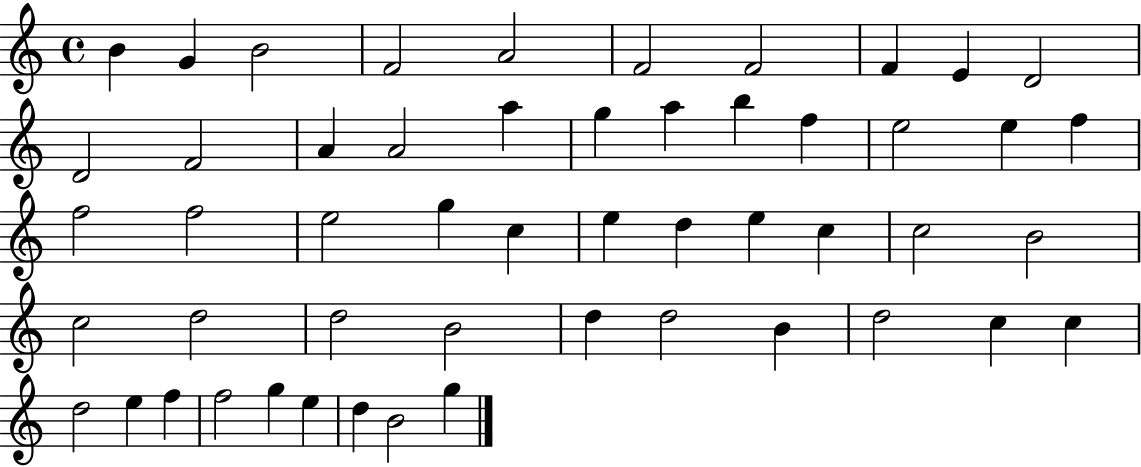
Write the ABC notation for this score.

X:1
T:
M:C
L:1/8
K:C
B2 G2 B4 | F4 A4 | F4 F4 | F2 E2 D4 |
D4 F4 | A2 A4 a2 | g2 a2 b2 f2 | e4 e2 f2 |
f4 f4 | e4 g2 c2 | e2 d2 e2 c2 | c4 B4 |
c4 d4 | d4 B4 | d2 d4 B2 | d4 c2 c2 |
d4 e2 f2 | f4 g2 e2 | d2 B4 g2 |]